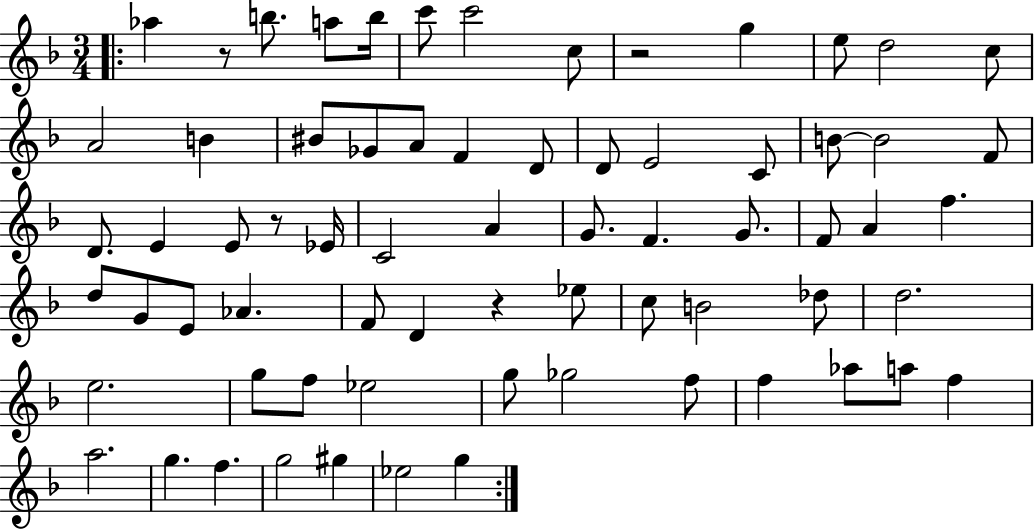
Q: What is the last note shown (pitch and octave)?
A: G5